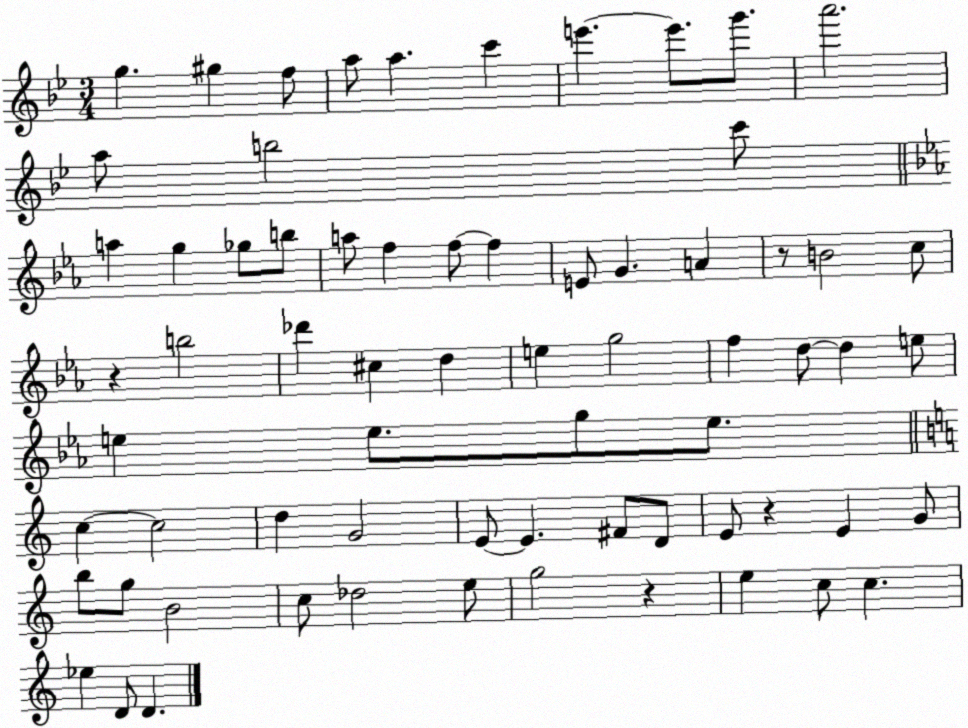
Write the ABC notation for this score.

X:1
T:
M:3/4
L:1/8
K:Bb
g3 ^g2 f | a a3 c'2 | =e'3- =e'3/2 g'3/2 | a'6 |
a =b4 c' ||
K:Eb
=a2 g2 _g =b | =a f2 f- f2 | =E G3 =A2 | z =B4 c |
z2 =b4 | _d'2 ^c2 =d2 | =e2 g4 | f2 d- d2 =e |
=e2 =e3/2 g =e3/2 ||
K:C
c2- c4 | d2 G4 | E- E3 ^F D | E z2 E2 G |
b g B4 | c _d4 e | g4 z2 | e2 c c3 |
_e2 D D3 |]